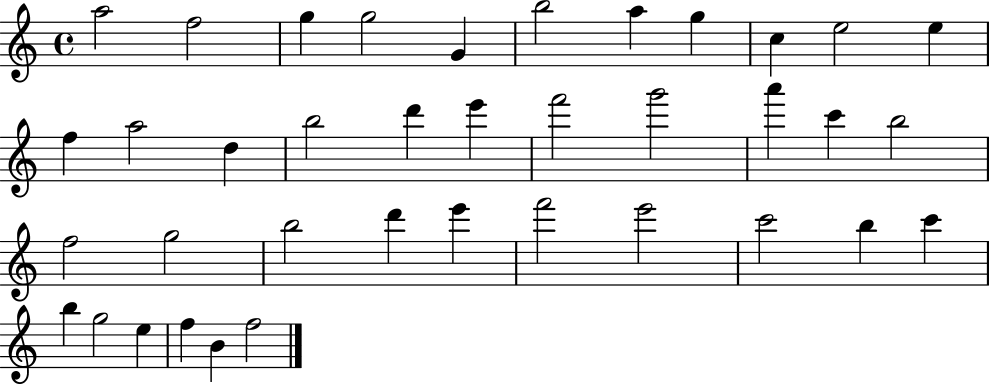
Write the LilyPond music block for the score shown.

{
  \clef treble
  \time 4/4
  \defaultTimeSignature
  \key c \major
  a''2 f''2 | g''4 g''2 g'4 | b''2 a''4 g''4 | c''4 e''2 e''4 | \break f''4 a''2 d''4 | b''2 d'''4 e'''4 | f'''2 g'''2 | a'''4 c'''4 b''2 | \break f''2 g''2 | b''2 d'''4 e'''4 | f'''2 e'''2 | c'''2 b''4 c'''4 | \break b''4 g''2 e''4 | f''4 b'4 f''2 | \bar "|."
}